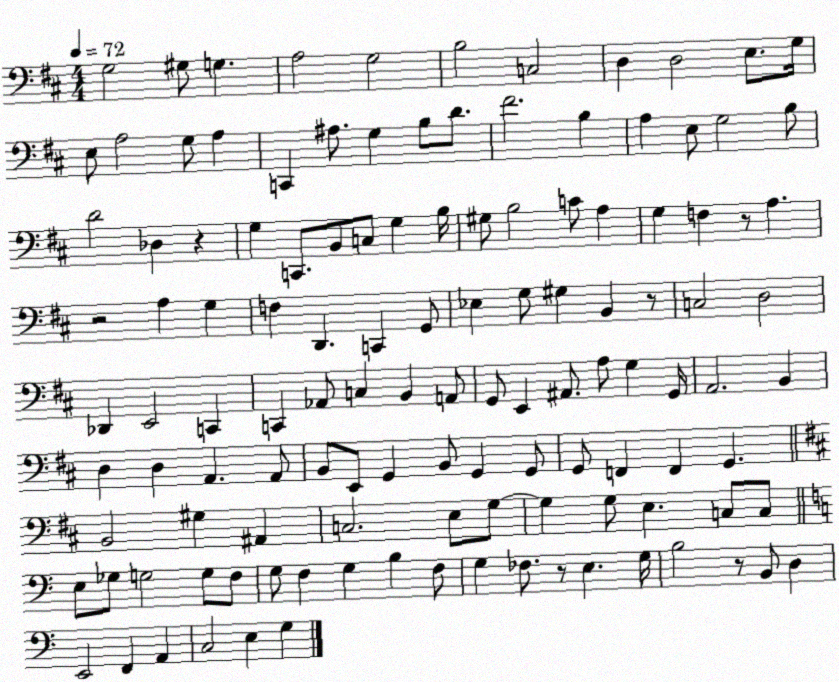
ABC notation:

X:1
T:
M:4/4
L:1/8
Q:1/4=72
K:D clef=bass
G,4 ^G, =G,3 | A,4 G,4 | B,4 =C,4 | D,2 D,4 E,3/2 G,/2 |
E, A,4 G, A,2 | =C,,2 ^A,3/2 G,2 B, D3/2 | F6 B,2 | A,2 E, G,4 B, |
D4 _D,2 z2 | G,2 =C,,3/2 B,, =C, G,2 B,/2 | ^G, B,4 =C A,2 | G,2 =F,2 z A,3 |
z4 A,2 G,2 | =F,2 D,,3 =C,,2 G,, | _E,2 G, ^G,2 B,,2 z | =C,4 D,4 |
_D,,2 E,,4 =C,,2 | =C,,2 _A,, =C,2 B,,2 =A,, | G,, E,,2 ^A,,3/2 =A, G,2 G,,/2 | A,,6 B,,2 |
D,2 D,2 A,,3 A,, | B,, E,, G,,2 B,, G,,2 G,, | G,, =F,,2 =F,,2 G,,3 ||
K:D clef=bass
B,,4 ^G,2 ^A,,2 | =C,6 E, G,- | G,2 G, E,3 =C, =C, ||
K:C clef=bass
E, _G, =G,4 =G, F, | G, F,2 G,2 B,2 F, | G,2 _F,3/2 z E,3 G,/2 | B,4 z B,, D,2 |
E,,4 F,,2 A,,2 | C,4 E,2 G,2 |]